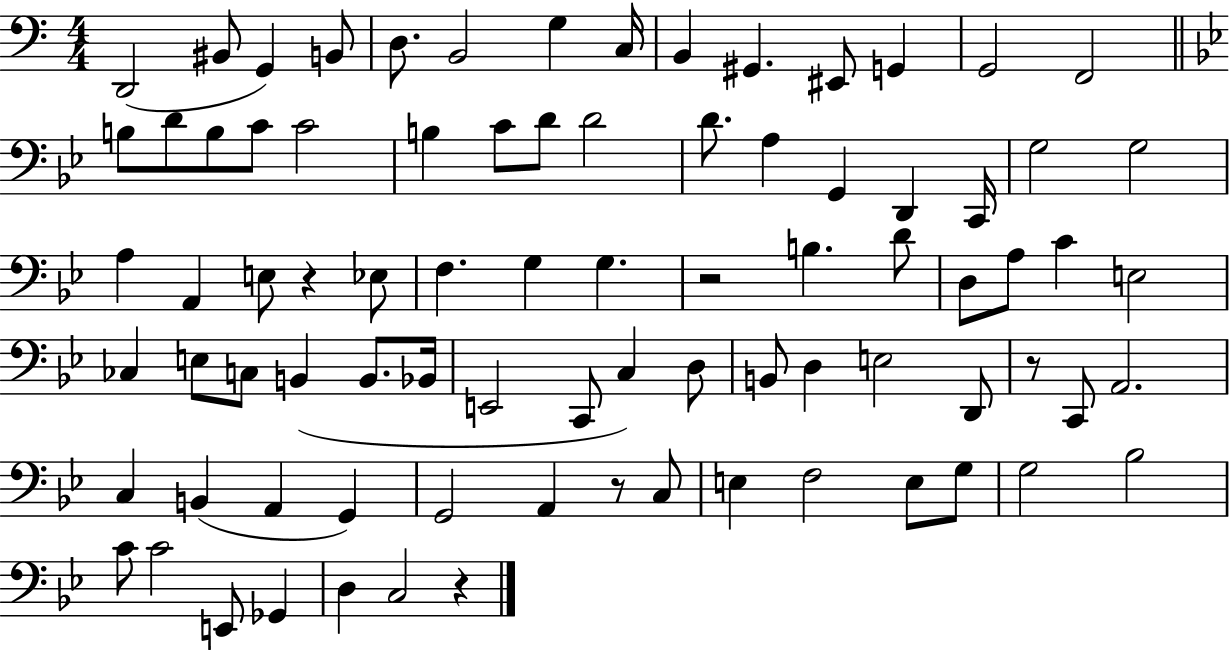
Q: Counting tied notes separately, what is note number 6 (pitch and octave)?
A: B2